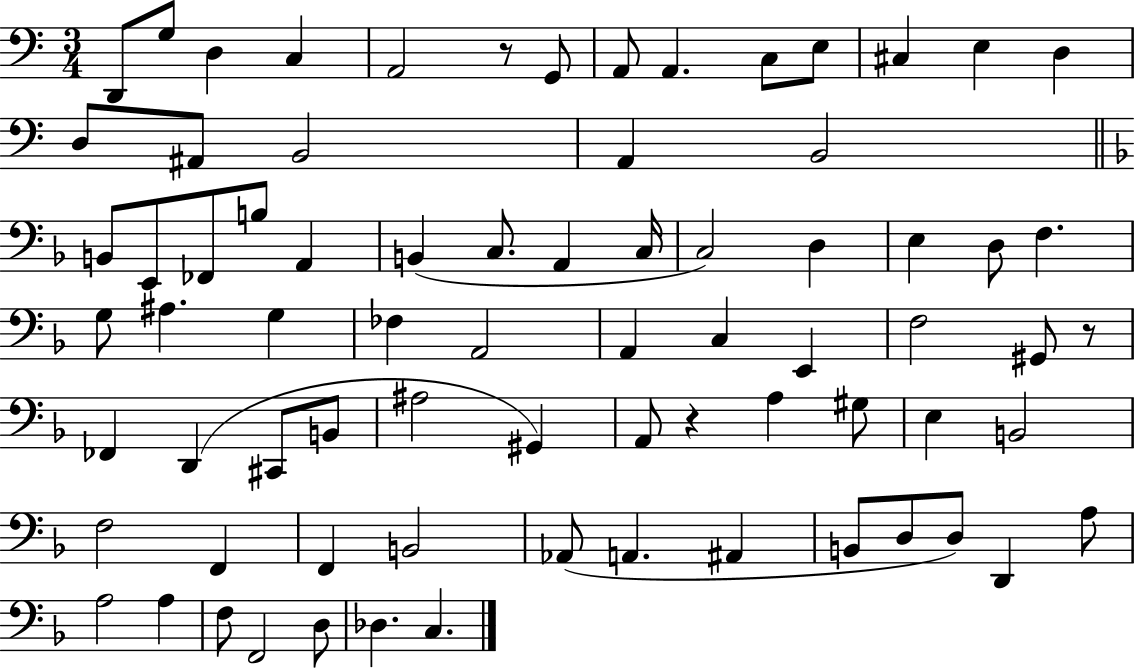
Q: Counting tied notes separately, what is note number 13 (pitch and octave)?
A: D3